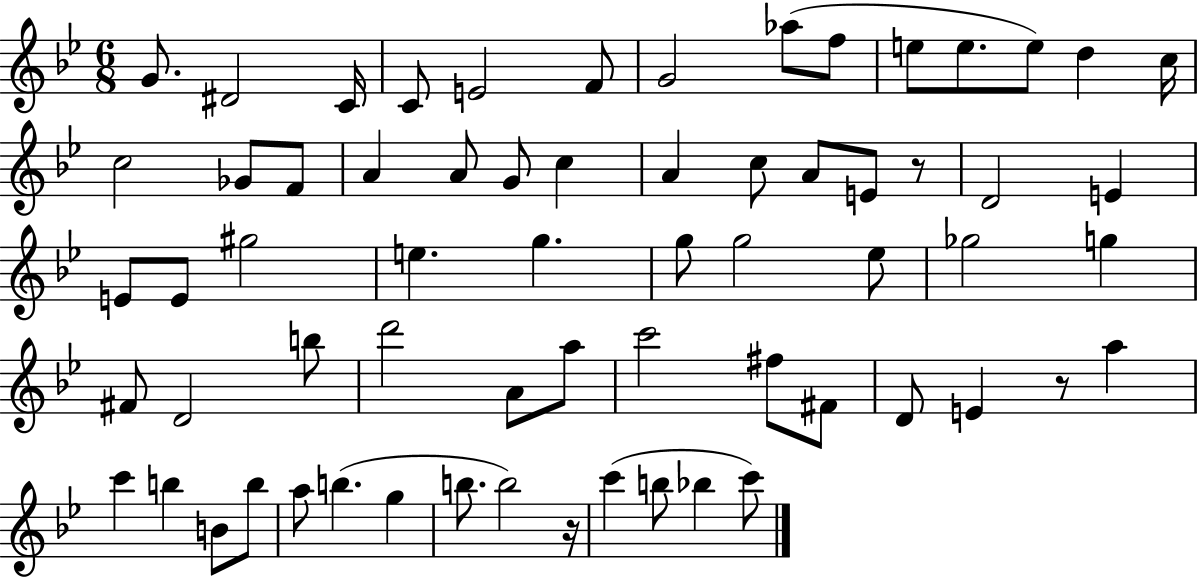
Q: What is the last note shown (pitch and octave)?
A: C6